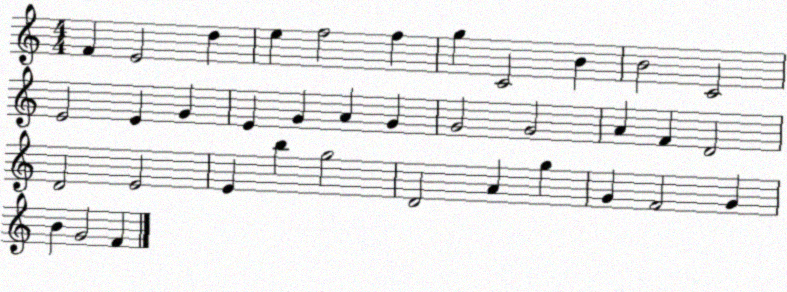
X:1
T:
M:4/4
L:1/8
K:C
F2 E4 d2 | e2 f4 f2 | g2 C4 B2 | B4 C4 |
E4 E2 G2 | E2 G2 A2 G2 | G4 G4 | A2 F2 D4 |
D4 E4 | E2 b2 g4 | D4 A2 g2 | G2 F4 G2 |
B2 G4 F2 |]